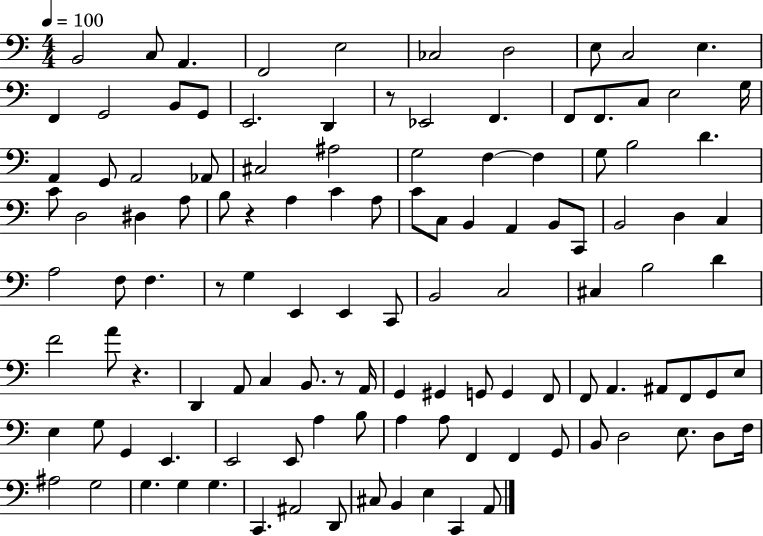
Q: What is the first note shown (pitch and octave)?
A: B2